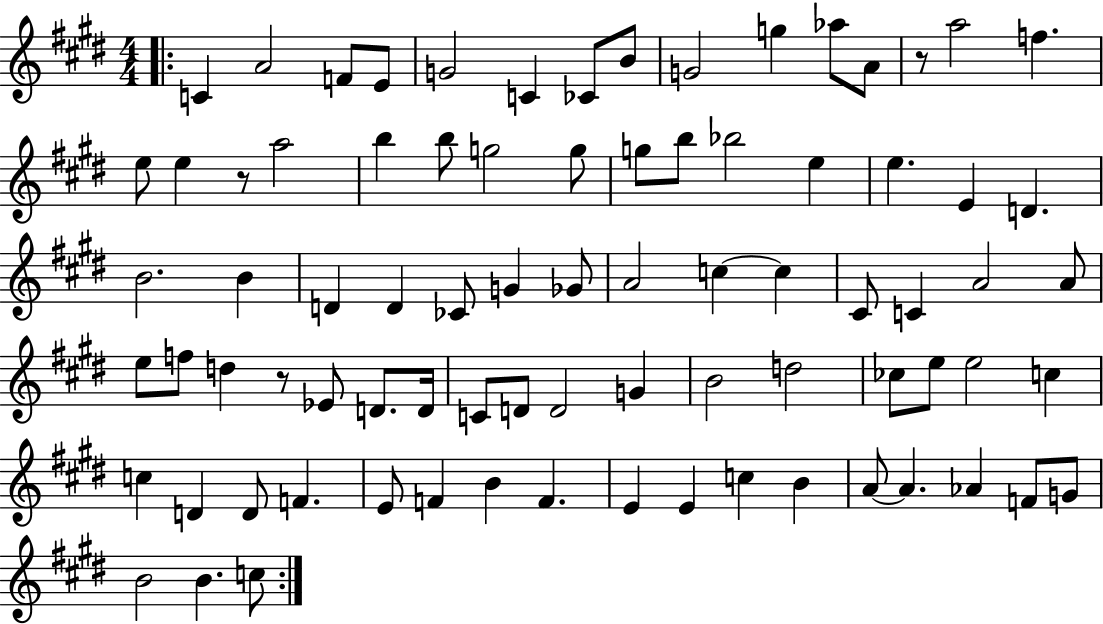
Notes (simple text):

C4/q A4/h F4/e E4/e G4/h C4/q Cb4/e B4/e G4/h G5/q Ab5/e A4/e R/e A5/h F5/q. E5/e E5/q R/e A5/h B5/q B5/e G5/h G5/e G5/e B5/e Bb5/h E5/q E5/q. E4/q D4/q. B4/h. B4/q D4/q D4/q Cb4/e G4/q Gb4/e A4/h C5/q C5/q C#4/e C4/q A4/h A4/e E5/e F5/e D5/q R/e Eb4/e D4/e. D4/s C4/e D4/e D4/h G4/q B4/h D5/h Cb5/e E5/e E5/h C5/q C5/q D4/q D4/e F4/q. E4/e F4/q B4/q F4/q. E4/q E4/q C5/q B4/q A4/e A4/q. Ab4/q F4/e G4/e B4/h B4/q. C5/e